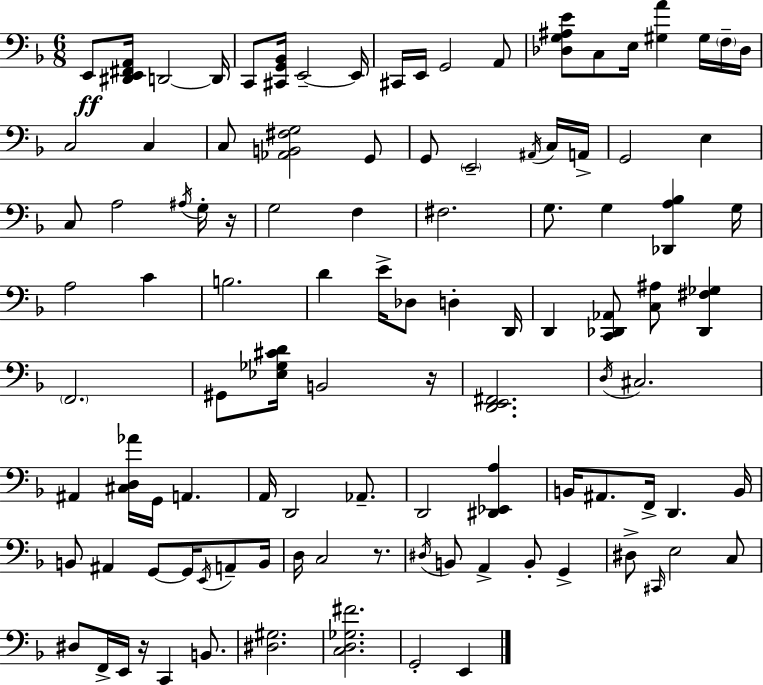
{
  \clef bass
  \numericTimeSignature
  \time 6/8
  \key d \minor
  e,8\ff <dis, e, fis, a,>16 d,2~ d,16 | c,8 <cis, g, bes,>16 e,2--~ e,16 | cis,16 e,16 g,2 a,8 | <des g ais e'>8 c8 e16 <gis a'>4 gis16 \parenthesize f16-- des16 | \break c2 c4 | c8 <aes, b, fis g>2 g,8 | g,8 \parenthesize e,2-- \acciaccatura { ais,16 } c16 a,16-> | g,2 e4 | \break c8 a2 \acciaccatura { ais16 } g16-. r16 | g2 f4 | fis2. | g8. g4 <des, a bes>4 g16 | \break a2 c'4 | b2. | d'4 e'16-> des8 d4-. d,16 | d,4 <c, des, aes,>8 <c ais>8 <des, fis ges>4 | \break \parenthesize f,2. | gis,8 <ees ges cis' d'>16 b,2 r16 | <d, e, fis,>2. | \acciaccatura { d16 } cis2. | \break ais,4 <cis d aes'>16 g,16 a,4. | a,16 d,2 aes,8.-- | d,2 <dis, ees, a>4 | b,16 ais,8. f,16-> d,4. b,16 | \break b,8 ais,4 g,8~ g,16 \acciaccatura { e,16 } a,8-- b,16 | d16 c2 r8. | \acciaccatura { dis16 } b,8 a,4-> b,8-. g,4-> | dis8-> \grace { cis,16 } e2 c8 | \break dis8 f,16-> e,16 r16 c,4 b,8. | <dis gis>2. | <c d ges fis'>2. | g,2-. e,4 | \break \bar "|."
}